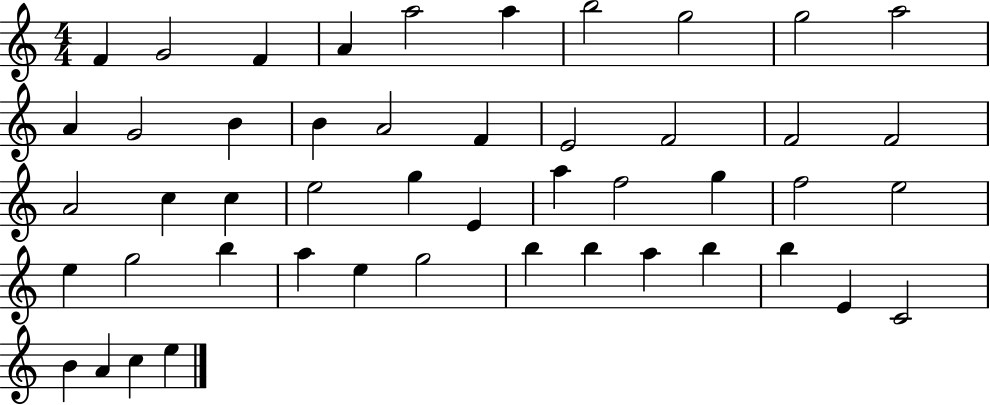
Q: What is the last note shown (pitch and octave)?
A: E5